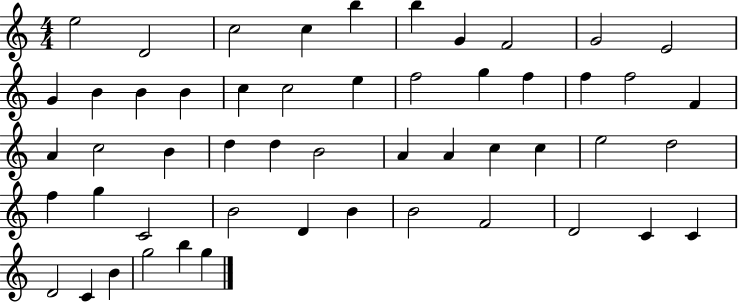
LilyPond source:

{
  \clef treble
  \numericTimeSignature
  \time 4/4
  \key c \major
  e''2 d'2 | c''2 c''4 b''4 | b''4 g'4 f'2 | g'2 e'2 | \break g'4 b'4 b'4 b'4 | c''4 c''2 e''4 | f''2 g''4 f''4 | f''4 f''2 f'4 | \break a'4 c''2 b'4 | d''4 d''4 b'2 | a'4 a'4 c''4 c''4 | e''2 d''2 | \break f''4 g''4 c'2 | b'2 d'4 b'4 | b'2 f'2 | d'2 c'4 c'4 | \break d'2 c'4 b'4 | g''2 b''4 g''4 | \bar "|."
}